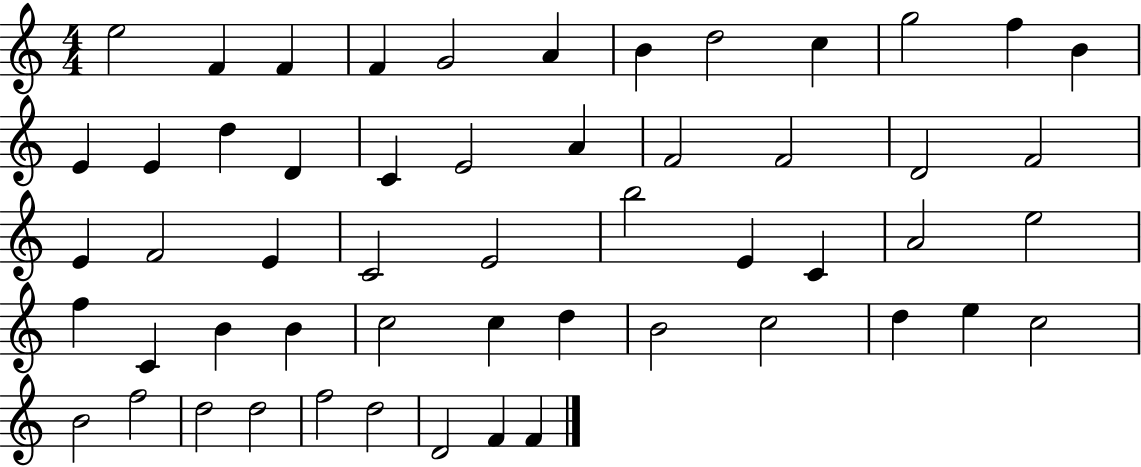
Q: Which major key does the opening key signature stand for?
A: C major